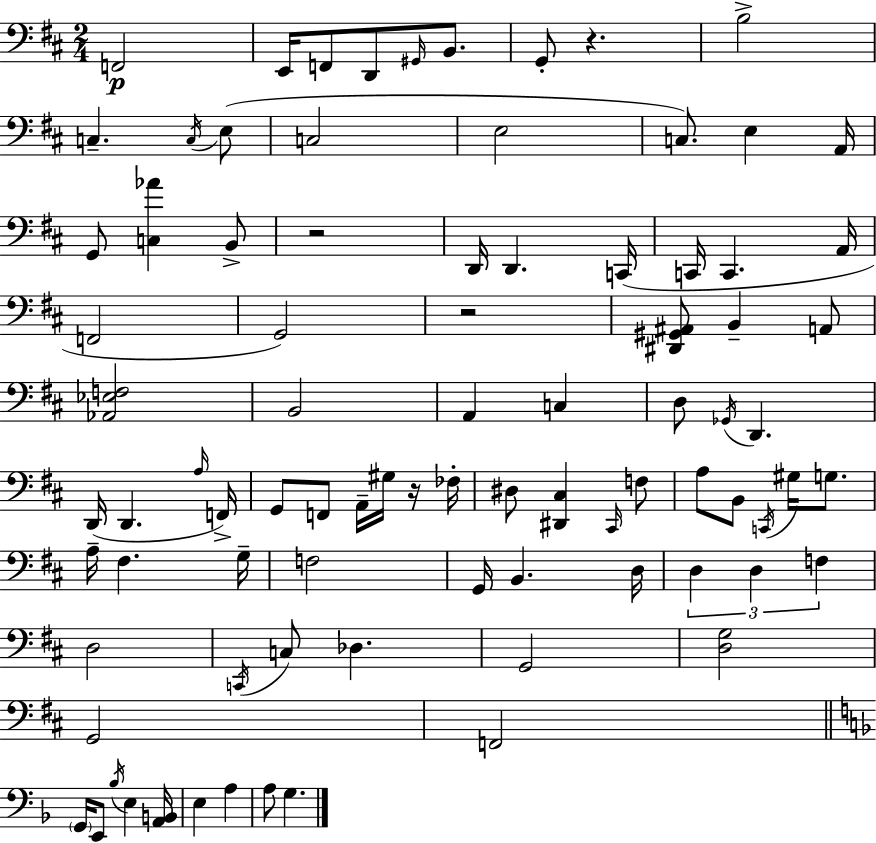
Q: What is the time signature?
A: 2/4